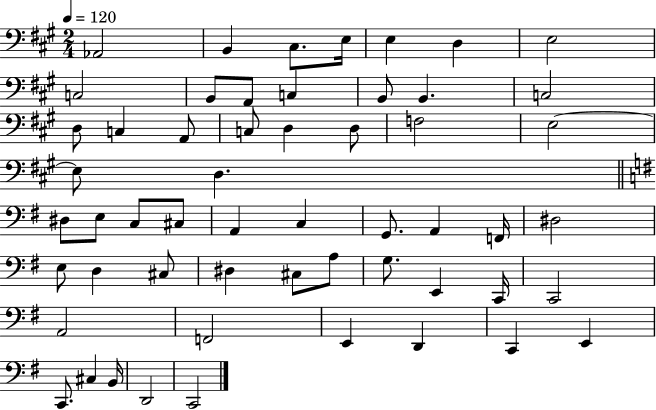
X:1
T:
M:2/4
L:1/8
Q:1/4=120
K:A clef=bass
_A,,4 | B,,2 C,3/2 E,/2 | E,2 D,2 | E,4 |
=C,4 | B,, A,, =C,2 | B,, B,,3 | =C,4 |
D, =C,2 A,, | =C, D,2 D, | =F,4 | E,4- |
E, D,3 ||
K:G clef=bass
^D, E, C, ^C, | A,,2 C,2 | G,,3/2 A,,2 =F,,/2 | ^D,4 |
E, D,2 ^C, | ^D,2 ^C, A, | G,3/2 E,,2 C,,/2 | C,,4 |
A,,4 | =F,,4 | E,,2 D,,2 | C,,2 E,,2 |
C,,3/2 ^C,2 B,,/2 | D,,4 | C,,4 |]